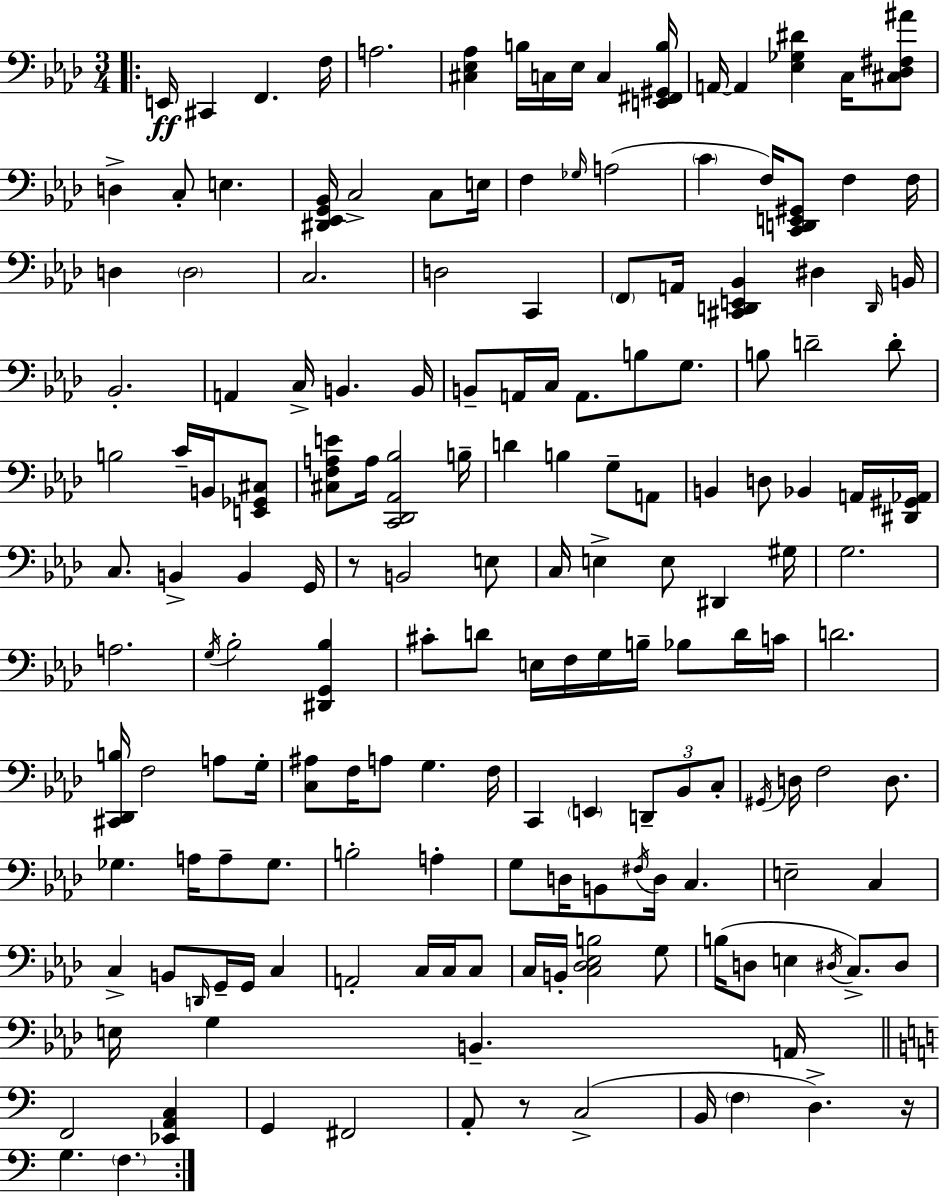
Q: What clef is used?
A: bass